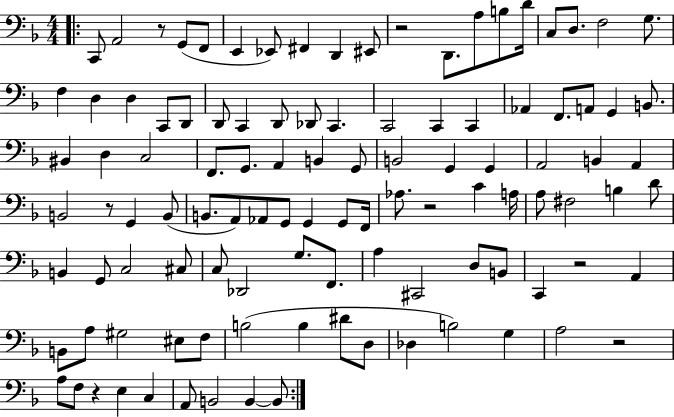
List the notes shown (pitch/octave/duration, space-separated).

C2/e A2/h R/e G2/e F2/e E2/q Eb2/e F#2/q D2/q E#2/e R/h D2/e. A3/e B3/e D4/s C3/e D3/e. F3/h G3/e. F3/q D3/q D3/q C2/e D2/e D2/e C2/q D2/e Db2/e C2/q. C2/h C2/q C2/q Ab2/q F2/e. A2/e G2/q B2/e. B#2/q D3/q C3/h F2/e. G2/e. A2/q B2/q G2/e B2/h G2/q G2/q A2/h B2/q A2/q B2/h R/e G2/q B2/e B2/e. A2/e Ab2/e G2/e G2/q G2/e F2/s Ab3/e. R/h C4/q A3/s A3/e F#3/h B3/q D4/e B2/q G2/e C3/h C#3/e C3/e Db2/h G3/e. F2/e. A3/q C#2/h D3/e B2/e C2/q R/h A2/q B2/e A3/e G#3/h E#3/e F3/e B3/h B3/q D#4/e D3/e Db3/q B3/h G3/q A3/h R/h A3/e F3/e R/q E3/q C3/q A2/e B2/h B2/q B2/e